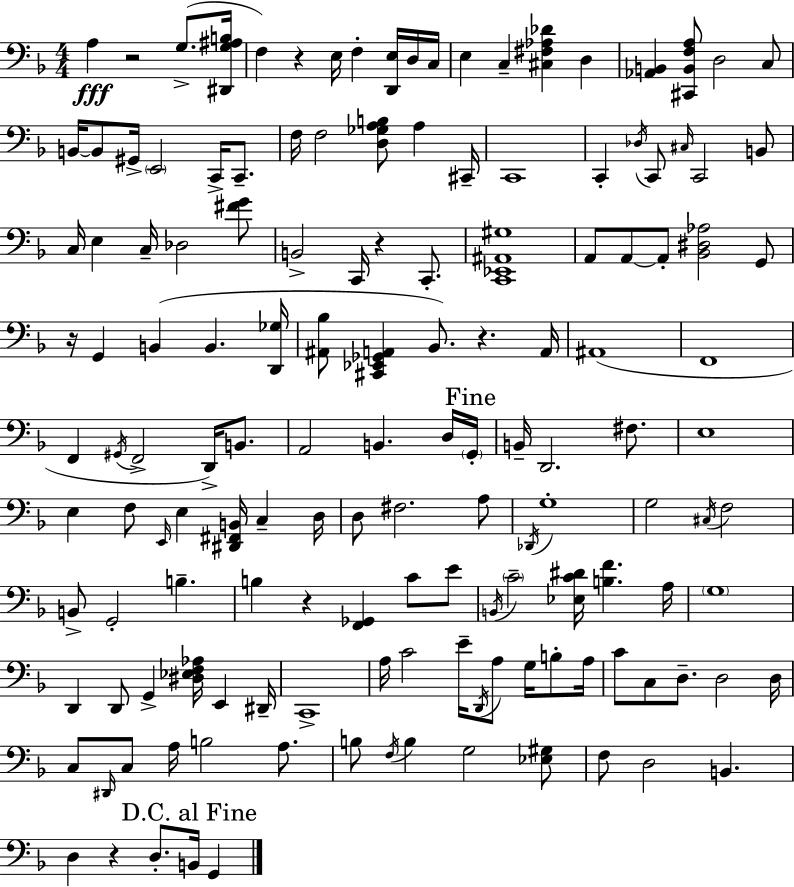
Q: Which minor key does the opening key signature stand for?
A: D minor